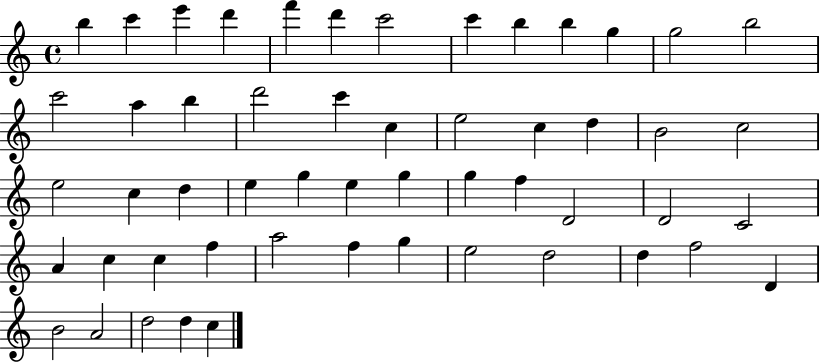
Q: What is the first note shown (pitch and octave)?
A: B5